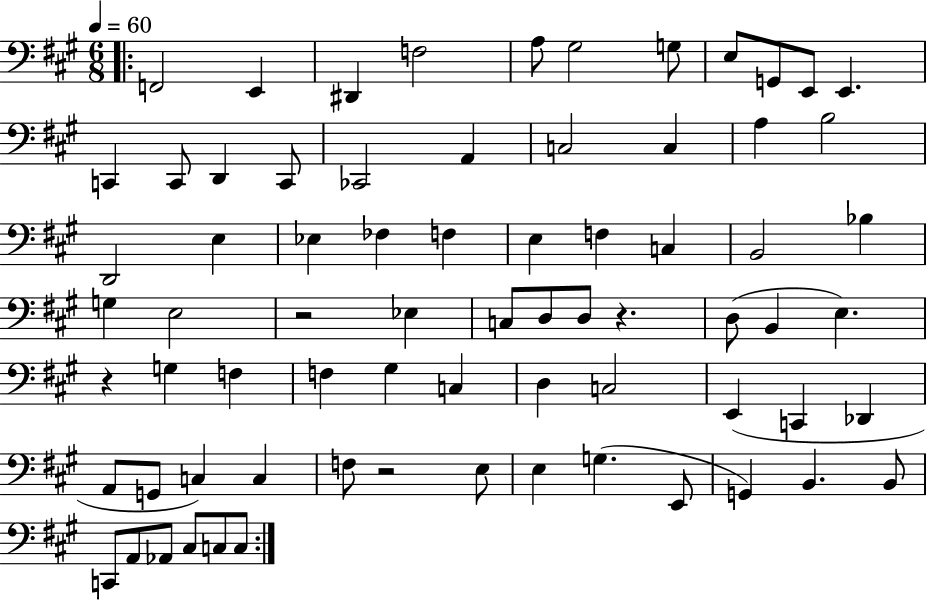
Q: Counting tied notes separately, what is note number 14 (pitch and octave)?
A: D2